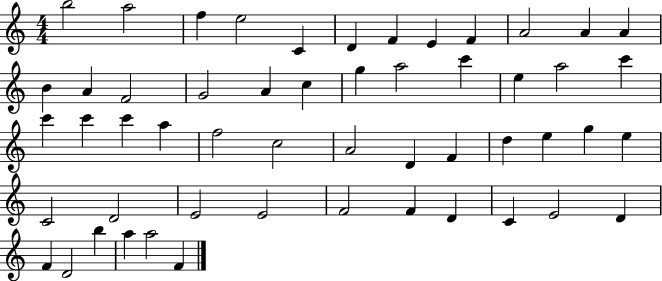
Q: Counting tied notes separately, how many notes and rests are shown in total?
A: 53